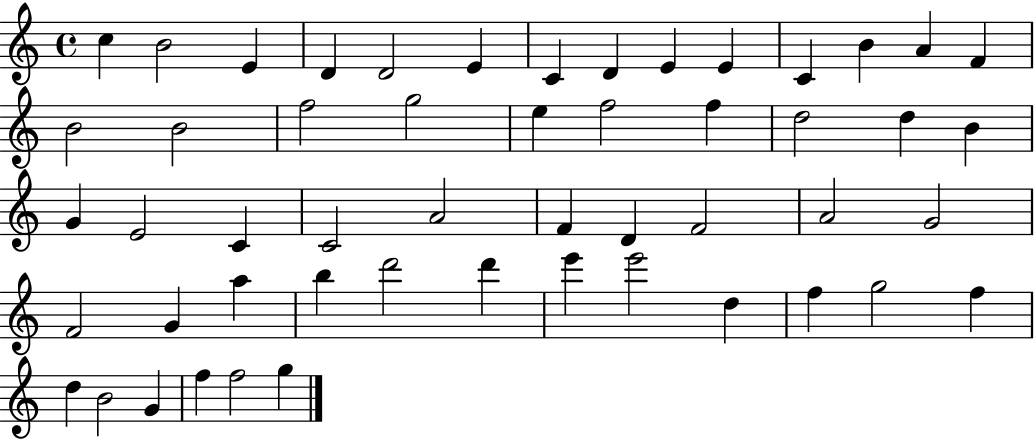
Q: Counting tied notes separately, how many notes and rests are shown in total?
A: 52